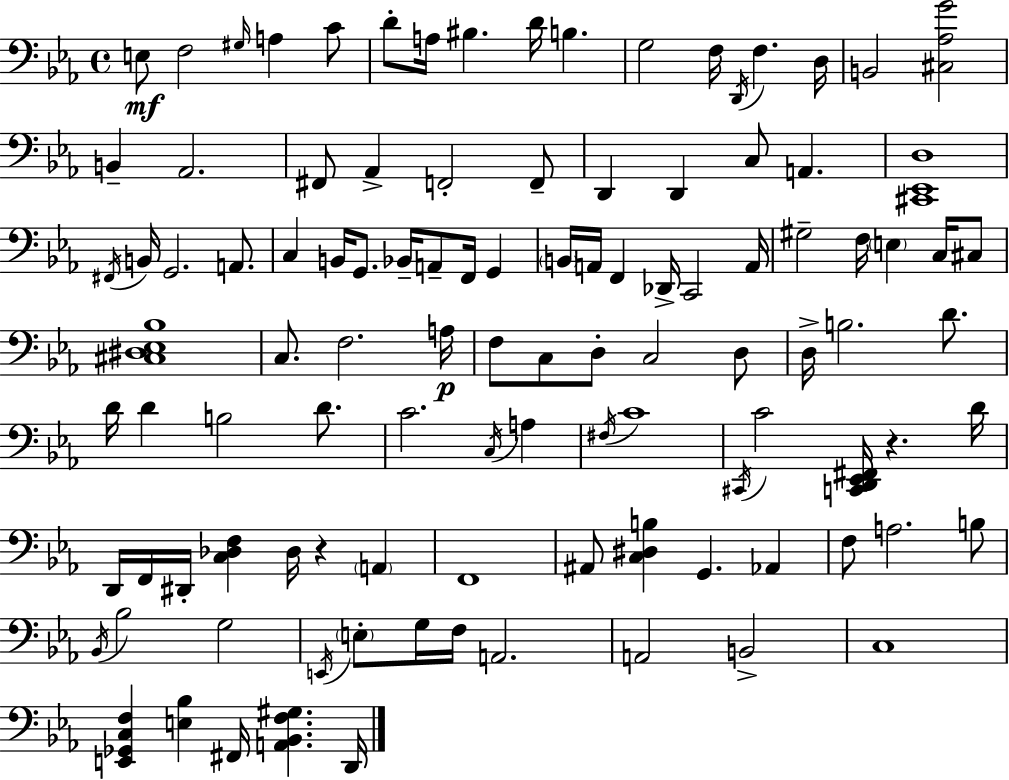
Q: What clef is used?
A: bass